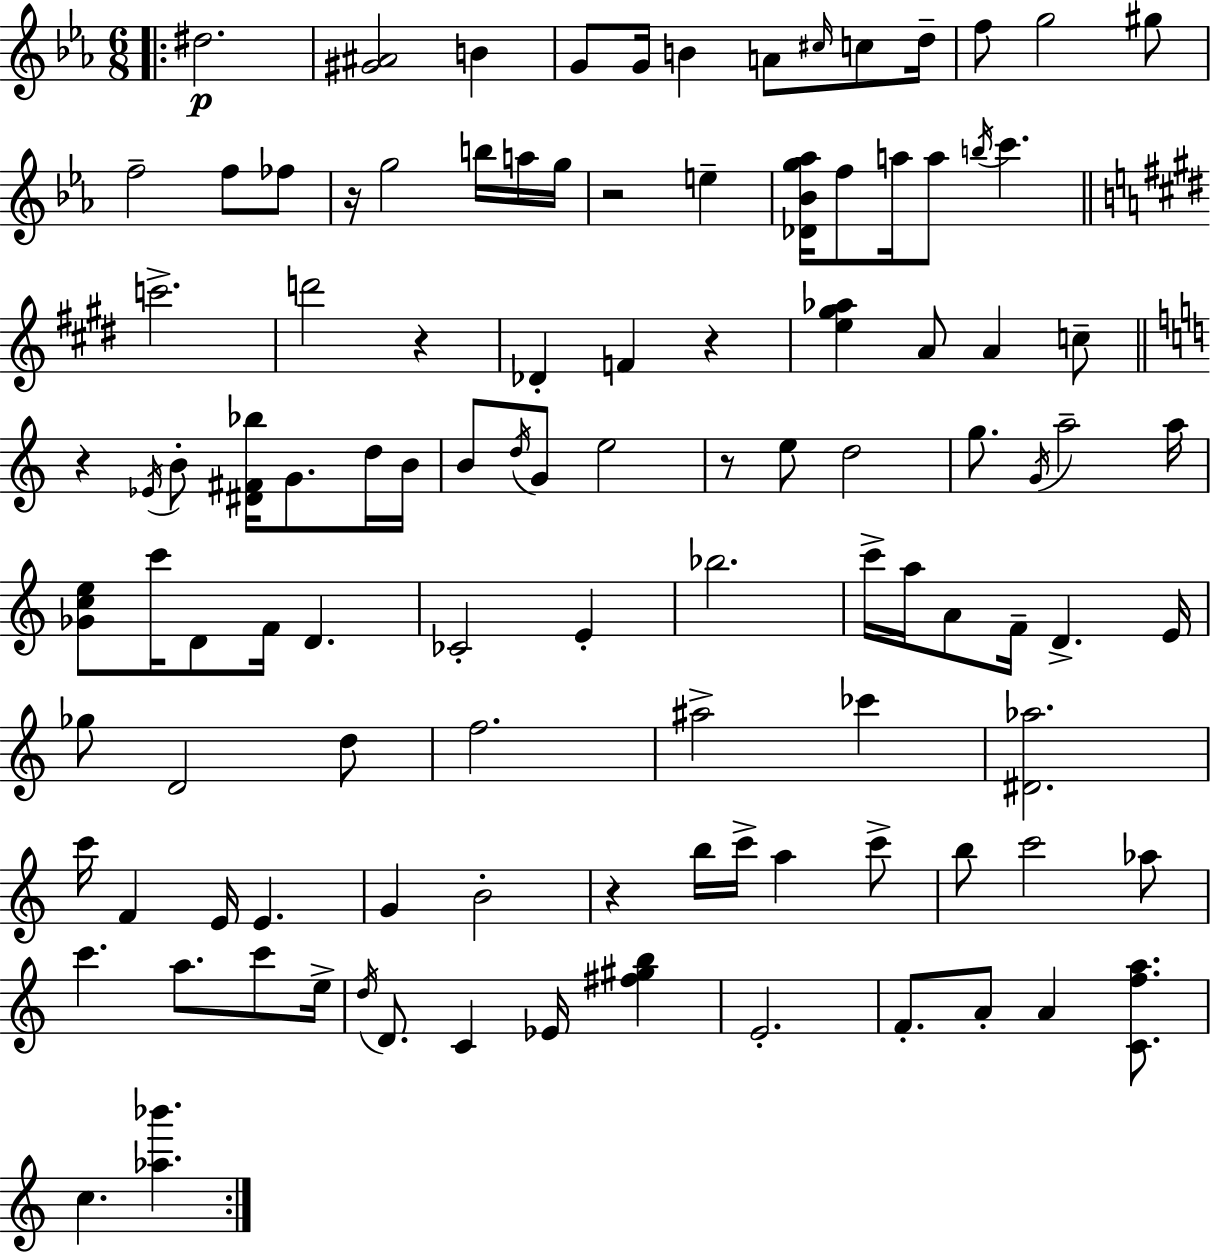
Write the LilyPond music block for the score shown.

{
  \clef treble
  \numericTimeSignature
  \time 6/8
  \key ees \major
  \repeat volta 2 { \bar ".|:" dis''2.\p | <gis' ais'>2 b'4 | g'8 g'16 b'4 a'8 \grace { cis''16 } c''8 d''16-- | f''8 g''2 gis''8 | \break f''2-- f''8 fes''8 | r16 g''2 b''16 a''16 g''16 | r2 e''4-- | <des' bes' g'' aes''>16 f''8 a''16 a''8 \acciaccatura { b''16 } c'''4. | \break \bar "||" \break \key e \major c'''2.-> | d'''2 r4 | des'4-. f'4 r4 | <e'' gis'' aes''>4 a'8 a'4 c''8-- | \break \bar "||" \break \key c \major r4 \acciaccatura { ees'16 } b'8-. <dis' fis' bes''>16 g'8. d''16 b'16 | b'8 \acciaccatura { d''16 } g'8 e''2 | r8 e''8 d''2 | g''8. \acciaccatura { g'16 } a''2-- a''16 | \break <ges' c'' e''>8 c'''16 d'8 f'16 d'4. | ces'2-. e'4-. | bes''2. | c'''16-> a''16 a'8 f'16-- d'4.-> e'16 | \break ges''8 d'2 d''8 | f''2. | ais''2-> ces'''4 | <dis' aes''>2. | \break c'''16 f'4 e'16 e'4. | g'4 b'2-. | r4 b''16 c'''16-> a''4 c'''8-> | b''8 c'''2 aes''8 | \break c'''4. a''8. c'''8 e''16-> | \acciaccatura { d''16 } d'8. c'4 ees'16 <fis'' gis'' b''>4 | e'2.-. | f'8.-. a'8-. a'4 <c' f'' a''>8. | \break c''4. <aes'' bes'''>4. | }
}